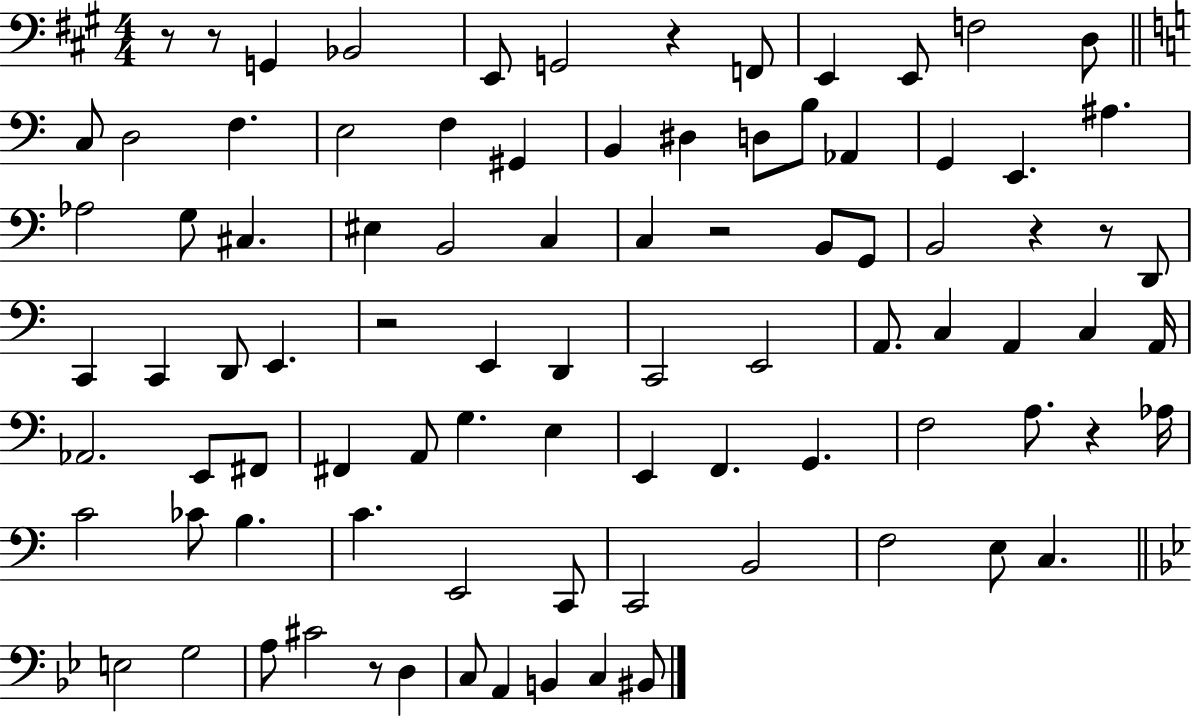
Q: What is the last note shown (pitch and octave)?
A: B#2